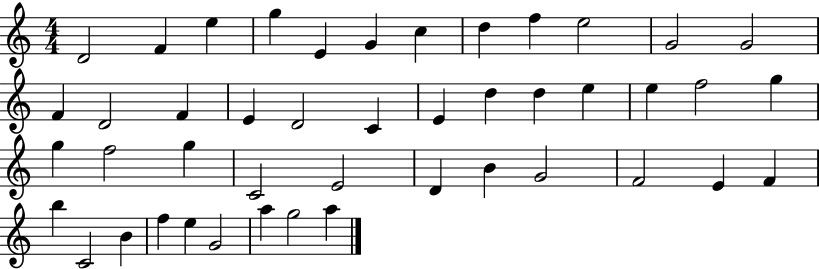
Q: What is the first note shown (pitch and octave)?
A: D4